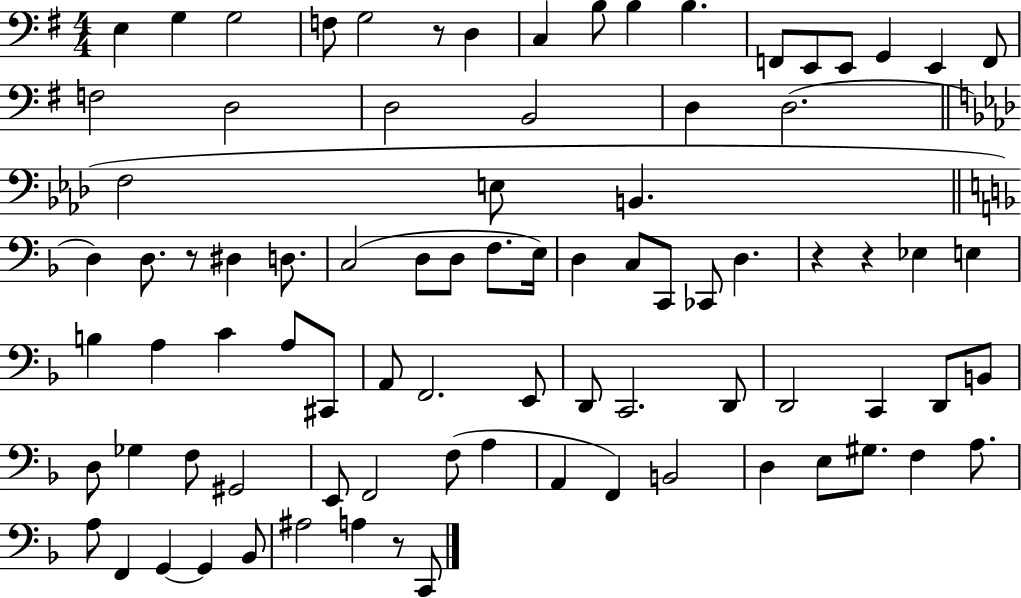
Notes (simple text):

E3/q G3/q G3/h F3/e G3/h R/e D3/q C3/q B3/e B3/q B3/q. F2/e E2/e E2/e G2/q E2/q F2/e F3/h D3/h D3/h B2/h D3/q D3/h. F3/h E3/e B2/q. D3/q D3/e. R/e D#3/q D3/e. C3/h D3/e D3/e F3/e. E3/s D3/q C3/e C2/e Cb2/e D3/q. R/q R/q Eb3/q E3/q B3/q A3/q C4/q A3/e C#2/e A2/e F2/h. E2/e D2/e C2/h. D2/e D2/h C2/q D2/e B2/e D3/e Gb3/q F3/e G#2/h E2/e F2/h F3/e A3/q A2/q F2/q B2/h D3/q E3/e G#3/e. F3/q A3/e. A3/e F2/q G2/q G2/q Bb2/e A#3/h A3/q R/e C2/e